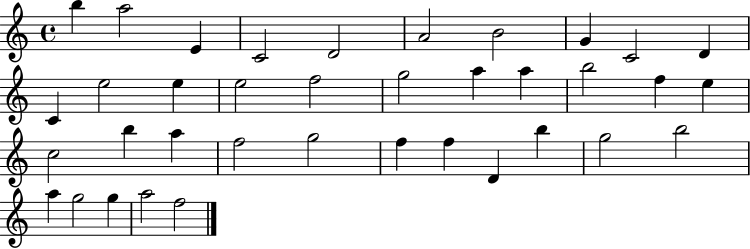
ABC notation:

X:1
T:
M:C
L:1/8
K:C
b2 a4 E2 | C4 D4 | A4 B4 | G2 C4 D2 |
C2 e4 e2 | e4 f4 | g4 a2 a2 | b4 f2 e2 |
c4 b2 a2 | f4 g4 | f2 f2 D2 b2 | g4 b4 |
a2 g4 g2 | a4 f4 |]